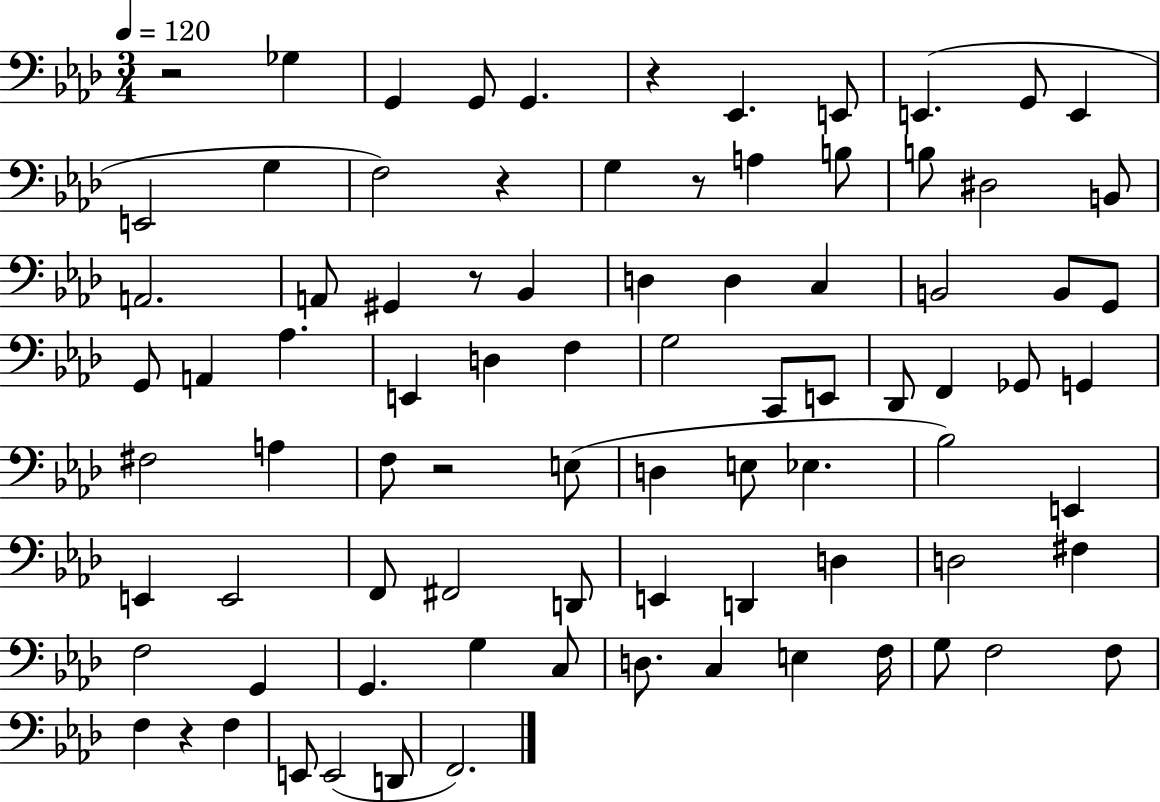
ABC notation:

X:1
T:
M:3/4
L:1/8
Q:1/4=120
K:Ab clef=bass
z4 _G,2 | G,,2 G,, G,,3 | z2 E,,3 =E,, | (=E,,3 G,, =E,,2 |
=E,,4 G,2 | F,4) z2 | G,2 z =A,2 =B, | =B, ^D,4 =B,, |
=A,,6 | =A,, ^G,,2 z B,,2 | =D,2 =D,2 C,2 | =B,,4 =B,, G,, |
G,, =A,,2 _A,3 | =E,,2 =D,2 F,2 | G,4 C,, =E,, | D,, F,,2 _G,, =G,,2 |
^F,4 =A,2 | F, z4 (=E, | =D,2 =E, _E,3 | B,4) =E,,2 |
=E,,2 =E,,4 | F,, ^F,,4 =D,, | =E,,2 =D,,2 =D,2 | =D,4 ^F,2 |
F,4 G,,2 | G,,3 G,2 C, | =D,3/2 C,2 =E,2 F,/2 | G, F,4 F, |
F,2 z2 F,2 | =E,, (=E,,4 =D,, | F,,6) |]